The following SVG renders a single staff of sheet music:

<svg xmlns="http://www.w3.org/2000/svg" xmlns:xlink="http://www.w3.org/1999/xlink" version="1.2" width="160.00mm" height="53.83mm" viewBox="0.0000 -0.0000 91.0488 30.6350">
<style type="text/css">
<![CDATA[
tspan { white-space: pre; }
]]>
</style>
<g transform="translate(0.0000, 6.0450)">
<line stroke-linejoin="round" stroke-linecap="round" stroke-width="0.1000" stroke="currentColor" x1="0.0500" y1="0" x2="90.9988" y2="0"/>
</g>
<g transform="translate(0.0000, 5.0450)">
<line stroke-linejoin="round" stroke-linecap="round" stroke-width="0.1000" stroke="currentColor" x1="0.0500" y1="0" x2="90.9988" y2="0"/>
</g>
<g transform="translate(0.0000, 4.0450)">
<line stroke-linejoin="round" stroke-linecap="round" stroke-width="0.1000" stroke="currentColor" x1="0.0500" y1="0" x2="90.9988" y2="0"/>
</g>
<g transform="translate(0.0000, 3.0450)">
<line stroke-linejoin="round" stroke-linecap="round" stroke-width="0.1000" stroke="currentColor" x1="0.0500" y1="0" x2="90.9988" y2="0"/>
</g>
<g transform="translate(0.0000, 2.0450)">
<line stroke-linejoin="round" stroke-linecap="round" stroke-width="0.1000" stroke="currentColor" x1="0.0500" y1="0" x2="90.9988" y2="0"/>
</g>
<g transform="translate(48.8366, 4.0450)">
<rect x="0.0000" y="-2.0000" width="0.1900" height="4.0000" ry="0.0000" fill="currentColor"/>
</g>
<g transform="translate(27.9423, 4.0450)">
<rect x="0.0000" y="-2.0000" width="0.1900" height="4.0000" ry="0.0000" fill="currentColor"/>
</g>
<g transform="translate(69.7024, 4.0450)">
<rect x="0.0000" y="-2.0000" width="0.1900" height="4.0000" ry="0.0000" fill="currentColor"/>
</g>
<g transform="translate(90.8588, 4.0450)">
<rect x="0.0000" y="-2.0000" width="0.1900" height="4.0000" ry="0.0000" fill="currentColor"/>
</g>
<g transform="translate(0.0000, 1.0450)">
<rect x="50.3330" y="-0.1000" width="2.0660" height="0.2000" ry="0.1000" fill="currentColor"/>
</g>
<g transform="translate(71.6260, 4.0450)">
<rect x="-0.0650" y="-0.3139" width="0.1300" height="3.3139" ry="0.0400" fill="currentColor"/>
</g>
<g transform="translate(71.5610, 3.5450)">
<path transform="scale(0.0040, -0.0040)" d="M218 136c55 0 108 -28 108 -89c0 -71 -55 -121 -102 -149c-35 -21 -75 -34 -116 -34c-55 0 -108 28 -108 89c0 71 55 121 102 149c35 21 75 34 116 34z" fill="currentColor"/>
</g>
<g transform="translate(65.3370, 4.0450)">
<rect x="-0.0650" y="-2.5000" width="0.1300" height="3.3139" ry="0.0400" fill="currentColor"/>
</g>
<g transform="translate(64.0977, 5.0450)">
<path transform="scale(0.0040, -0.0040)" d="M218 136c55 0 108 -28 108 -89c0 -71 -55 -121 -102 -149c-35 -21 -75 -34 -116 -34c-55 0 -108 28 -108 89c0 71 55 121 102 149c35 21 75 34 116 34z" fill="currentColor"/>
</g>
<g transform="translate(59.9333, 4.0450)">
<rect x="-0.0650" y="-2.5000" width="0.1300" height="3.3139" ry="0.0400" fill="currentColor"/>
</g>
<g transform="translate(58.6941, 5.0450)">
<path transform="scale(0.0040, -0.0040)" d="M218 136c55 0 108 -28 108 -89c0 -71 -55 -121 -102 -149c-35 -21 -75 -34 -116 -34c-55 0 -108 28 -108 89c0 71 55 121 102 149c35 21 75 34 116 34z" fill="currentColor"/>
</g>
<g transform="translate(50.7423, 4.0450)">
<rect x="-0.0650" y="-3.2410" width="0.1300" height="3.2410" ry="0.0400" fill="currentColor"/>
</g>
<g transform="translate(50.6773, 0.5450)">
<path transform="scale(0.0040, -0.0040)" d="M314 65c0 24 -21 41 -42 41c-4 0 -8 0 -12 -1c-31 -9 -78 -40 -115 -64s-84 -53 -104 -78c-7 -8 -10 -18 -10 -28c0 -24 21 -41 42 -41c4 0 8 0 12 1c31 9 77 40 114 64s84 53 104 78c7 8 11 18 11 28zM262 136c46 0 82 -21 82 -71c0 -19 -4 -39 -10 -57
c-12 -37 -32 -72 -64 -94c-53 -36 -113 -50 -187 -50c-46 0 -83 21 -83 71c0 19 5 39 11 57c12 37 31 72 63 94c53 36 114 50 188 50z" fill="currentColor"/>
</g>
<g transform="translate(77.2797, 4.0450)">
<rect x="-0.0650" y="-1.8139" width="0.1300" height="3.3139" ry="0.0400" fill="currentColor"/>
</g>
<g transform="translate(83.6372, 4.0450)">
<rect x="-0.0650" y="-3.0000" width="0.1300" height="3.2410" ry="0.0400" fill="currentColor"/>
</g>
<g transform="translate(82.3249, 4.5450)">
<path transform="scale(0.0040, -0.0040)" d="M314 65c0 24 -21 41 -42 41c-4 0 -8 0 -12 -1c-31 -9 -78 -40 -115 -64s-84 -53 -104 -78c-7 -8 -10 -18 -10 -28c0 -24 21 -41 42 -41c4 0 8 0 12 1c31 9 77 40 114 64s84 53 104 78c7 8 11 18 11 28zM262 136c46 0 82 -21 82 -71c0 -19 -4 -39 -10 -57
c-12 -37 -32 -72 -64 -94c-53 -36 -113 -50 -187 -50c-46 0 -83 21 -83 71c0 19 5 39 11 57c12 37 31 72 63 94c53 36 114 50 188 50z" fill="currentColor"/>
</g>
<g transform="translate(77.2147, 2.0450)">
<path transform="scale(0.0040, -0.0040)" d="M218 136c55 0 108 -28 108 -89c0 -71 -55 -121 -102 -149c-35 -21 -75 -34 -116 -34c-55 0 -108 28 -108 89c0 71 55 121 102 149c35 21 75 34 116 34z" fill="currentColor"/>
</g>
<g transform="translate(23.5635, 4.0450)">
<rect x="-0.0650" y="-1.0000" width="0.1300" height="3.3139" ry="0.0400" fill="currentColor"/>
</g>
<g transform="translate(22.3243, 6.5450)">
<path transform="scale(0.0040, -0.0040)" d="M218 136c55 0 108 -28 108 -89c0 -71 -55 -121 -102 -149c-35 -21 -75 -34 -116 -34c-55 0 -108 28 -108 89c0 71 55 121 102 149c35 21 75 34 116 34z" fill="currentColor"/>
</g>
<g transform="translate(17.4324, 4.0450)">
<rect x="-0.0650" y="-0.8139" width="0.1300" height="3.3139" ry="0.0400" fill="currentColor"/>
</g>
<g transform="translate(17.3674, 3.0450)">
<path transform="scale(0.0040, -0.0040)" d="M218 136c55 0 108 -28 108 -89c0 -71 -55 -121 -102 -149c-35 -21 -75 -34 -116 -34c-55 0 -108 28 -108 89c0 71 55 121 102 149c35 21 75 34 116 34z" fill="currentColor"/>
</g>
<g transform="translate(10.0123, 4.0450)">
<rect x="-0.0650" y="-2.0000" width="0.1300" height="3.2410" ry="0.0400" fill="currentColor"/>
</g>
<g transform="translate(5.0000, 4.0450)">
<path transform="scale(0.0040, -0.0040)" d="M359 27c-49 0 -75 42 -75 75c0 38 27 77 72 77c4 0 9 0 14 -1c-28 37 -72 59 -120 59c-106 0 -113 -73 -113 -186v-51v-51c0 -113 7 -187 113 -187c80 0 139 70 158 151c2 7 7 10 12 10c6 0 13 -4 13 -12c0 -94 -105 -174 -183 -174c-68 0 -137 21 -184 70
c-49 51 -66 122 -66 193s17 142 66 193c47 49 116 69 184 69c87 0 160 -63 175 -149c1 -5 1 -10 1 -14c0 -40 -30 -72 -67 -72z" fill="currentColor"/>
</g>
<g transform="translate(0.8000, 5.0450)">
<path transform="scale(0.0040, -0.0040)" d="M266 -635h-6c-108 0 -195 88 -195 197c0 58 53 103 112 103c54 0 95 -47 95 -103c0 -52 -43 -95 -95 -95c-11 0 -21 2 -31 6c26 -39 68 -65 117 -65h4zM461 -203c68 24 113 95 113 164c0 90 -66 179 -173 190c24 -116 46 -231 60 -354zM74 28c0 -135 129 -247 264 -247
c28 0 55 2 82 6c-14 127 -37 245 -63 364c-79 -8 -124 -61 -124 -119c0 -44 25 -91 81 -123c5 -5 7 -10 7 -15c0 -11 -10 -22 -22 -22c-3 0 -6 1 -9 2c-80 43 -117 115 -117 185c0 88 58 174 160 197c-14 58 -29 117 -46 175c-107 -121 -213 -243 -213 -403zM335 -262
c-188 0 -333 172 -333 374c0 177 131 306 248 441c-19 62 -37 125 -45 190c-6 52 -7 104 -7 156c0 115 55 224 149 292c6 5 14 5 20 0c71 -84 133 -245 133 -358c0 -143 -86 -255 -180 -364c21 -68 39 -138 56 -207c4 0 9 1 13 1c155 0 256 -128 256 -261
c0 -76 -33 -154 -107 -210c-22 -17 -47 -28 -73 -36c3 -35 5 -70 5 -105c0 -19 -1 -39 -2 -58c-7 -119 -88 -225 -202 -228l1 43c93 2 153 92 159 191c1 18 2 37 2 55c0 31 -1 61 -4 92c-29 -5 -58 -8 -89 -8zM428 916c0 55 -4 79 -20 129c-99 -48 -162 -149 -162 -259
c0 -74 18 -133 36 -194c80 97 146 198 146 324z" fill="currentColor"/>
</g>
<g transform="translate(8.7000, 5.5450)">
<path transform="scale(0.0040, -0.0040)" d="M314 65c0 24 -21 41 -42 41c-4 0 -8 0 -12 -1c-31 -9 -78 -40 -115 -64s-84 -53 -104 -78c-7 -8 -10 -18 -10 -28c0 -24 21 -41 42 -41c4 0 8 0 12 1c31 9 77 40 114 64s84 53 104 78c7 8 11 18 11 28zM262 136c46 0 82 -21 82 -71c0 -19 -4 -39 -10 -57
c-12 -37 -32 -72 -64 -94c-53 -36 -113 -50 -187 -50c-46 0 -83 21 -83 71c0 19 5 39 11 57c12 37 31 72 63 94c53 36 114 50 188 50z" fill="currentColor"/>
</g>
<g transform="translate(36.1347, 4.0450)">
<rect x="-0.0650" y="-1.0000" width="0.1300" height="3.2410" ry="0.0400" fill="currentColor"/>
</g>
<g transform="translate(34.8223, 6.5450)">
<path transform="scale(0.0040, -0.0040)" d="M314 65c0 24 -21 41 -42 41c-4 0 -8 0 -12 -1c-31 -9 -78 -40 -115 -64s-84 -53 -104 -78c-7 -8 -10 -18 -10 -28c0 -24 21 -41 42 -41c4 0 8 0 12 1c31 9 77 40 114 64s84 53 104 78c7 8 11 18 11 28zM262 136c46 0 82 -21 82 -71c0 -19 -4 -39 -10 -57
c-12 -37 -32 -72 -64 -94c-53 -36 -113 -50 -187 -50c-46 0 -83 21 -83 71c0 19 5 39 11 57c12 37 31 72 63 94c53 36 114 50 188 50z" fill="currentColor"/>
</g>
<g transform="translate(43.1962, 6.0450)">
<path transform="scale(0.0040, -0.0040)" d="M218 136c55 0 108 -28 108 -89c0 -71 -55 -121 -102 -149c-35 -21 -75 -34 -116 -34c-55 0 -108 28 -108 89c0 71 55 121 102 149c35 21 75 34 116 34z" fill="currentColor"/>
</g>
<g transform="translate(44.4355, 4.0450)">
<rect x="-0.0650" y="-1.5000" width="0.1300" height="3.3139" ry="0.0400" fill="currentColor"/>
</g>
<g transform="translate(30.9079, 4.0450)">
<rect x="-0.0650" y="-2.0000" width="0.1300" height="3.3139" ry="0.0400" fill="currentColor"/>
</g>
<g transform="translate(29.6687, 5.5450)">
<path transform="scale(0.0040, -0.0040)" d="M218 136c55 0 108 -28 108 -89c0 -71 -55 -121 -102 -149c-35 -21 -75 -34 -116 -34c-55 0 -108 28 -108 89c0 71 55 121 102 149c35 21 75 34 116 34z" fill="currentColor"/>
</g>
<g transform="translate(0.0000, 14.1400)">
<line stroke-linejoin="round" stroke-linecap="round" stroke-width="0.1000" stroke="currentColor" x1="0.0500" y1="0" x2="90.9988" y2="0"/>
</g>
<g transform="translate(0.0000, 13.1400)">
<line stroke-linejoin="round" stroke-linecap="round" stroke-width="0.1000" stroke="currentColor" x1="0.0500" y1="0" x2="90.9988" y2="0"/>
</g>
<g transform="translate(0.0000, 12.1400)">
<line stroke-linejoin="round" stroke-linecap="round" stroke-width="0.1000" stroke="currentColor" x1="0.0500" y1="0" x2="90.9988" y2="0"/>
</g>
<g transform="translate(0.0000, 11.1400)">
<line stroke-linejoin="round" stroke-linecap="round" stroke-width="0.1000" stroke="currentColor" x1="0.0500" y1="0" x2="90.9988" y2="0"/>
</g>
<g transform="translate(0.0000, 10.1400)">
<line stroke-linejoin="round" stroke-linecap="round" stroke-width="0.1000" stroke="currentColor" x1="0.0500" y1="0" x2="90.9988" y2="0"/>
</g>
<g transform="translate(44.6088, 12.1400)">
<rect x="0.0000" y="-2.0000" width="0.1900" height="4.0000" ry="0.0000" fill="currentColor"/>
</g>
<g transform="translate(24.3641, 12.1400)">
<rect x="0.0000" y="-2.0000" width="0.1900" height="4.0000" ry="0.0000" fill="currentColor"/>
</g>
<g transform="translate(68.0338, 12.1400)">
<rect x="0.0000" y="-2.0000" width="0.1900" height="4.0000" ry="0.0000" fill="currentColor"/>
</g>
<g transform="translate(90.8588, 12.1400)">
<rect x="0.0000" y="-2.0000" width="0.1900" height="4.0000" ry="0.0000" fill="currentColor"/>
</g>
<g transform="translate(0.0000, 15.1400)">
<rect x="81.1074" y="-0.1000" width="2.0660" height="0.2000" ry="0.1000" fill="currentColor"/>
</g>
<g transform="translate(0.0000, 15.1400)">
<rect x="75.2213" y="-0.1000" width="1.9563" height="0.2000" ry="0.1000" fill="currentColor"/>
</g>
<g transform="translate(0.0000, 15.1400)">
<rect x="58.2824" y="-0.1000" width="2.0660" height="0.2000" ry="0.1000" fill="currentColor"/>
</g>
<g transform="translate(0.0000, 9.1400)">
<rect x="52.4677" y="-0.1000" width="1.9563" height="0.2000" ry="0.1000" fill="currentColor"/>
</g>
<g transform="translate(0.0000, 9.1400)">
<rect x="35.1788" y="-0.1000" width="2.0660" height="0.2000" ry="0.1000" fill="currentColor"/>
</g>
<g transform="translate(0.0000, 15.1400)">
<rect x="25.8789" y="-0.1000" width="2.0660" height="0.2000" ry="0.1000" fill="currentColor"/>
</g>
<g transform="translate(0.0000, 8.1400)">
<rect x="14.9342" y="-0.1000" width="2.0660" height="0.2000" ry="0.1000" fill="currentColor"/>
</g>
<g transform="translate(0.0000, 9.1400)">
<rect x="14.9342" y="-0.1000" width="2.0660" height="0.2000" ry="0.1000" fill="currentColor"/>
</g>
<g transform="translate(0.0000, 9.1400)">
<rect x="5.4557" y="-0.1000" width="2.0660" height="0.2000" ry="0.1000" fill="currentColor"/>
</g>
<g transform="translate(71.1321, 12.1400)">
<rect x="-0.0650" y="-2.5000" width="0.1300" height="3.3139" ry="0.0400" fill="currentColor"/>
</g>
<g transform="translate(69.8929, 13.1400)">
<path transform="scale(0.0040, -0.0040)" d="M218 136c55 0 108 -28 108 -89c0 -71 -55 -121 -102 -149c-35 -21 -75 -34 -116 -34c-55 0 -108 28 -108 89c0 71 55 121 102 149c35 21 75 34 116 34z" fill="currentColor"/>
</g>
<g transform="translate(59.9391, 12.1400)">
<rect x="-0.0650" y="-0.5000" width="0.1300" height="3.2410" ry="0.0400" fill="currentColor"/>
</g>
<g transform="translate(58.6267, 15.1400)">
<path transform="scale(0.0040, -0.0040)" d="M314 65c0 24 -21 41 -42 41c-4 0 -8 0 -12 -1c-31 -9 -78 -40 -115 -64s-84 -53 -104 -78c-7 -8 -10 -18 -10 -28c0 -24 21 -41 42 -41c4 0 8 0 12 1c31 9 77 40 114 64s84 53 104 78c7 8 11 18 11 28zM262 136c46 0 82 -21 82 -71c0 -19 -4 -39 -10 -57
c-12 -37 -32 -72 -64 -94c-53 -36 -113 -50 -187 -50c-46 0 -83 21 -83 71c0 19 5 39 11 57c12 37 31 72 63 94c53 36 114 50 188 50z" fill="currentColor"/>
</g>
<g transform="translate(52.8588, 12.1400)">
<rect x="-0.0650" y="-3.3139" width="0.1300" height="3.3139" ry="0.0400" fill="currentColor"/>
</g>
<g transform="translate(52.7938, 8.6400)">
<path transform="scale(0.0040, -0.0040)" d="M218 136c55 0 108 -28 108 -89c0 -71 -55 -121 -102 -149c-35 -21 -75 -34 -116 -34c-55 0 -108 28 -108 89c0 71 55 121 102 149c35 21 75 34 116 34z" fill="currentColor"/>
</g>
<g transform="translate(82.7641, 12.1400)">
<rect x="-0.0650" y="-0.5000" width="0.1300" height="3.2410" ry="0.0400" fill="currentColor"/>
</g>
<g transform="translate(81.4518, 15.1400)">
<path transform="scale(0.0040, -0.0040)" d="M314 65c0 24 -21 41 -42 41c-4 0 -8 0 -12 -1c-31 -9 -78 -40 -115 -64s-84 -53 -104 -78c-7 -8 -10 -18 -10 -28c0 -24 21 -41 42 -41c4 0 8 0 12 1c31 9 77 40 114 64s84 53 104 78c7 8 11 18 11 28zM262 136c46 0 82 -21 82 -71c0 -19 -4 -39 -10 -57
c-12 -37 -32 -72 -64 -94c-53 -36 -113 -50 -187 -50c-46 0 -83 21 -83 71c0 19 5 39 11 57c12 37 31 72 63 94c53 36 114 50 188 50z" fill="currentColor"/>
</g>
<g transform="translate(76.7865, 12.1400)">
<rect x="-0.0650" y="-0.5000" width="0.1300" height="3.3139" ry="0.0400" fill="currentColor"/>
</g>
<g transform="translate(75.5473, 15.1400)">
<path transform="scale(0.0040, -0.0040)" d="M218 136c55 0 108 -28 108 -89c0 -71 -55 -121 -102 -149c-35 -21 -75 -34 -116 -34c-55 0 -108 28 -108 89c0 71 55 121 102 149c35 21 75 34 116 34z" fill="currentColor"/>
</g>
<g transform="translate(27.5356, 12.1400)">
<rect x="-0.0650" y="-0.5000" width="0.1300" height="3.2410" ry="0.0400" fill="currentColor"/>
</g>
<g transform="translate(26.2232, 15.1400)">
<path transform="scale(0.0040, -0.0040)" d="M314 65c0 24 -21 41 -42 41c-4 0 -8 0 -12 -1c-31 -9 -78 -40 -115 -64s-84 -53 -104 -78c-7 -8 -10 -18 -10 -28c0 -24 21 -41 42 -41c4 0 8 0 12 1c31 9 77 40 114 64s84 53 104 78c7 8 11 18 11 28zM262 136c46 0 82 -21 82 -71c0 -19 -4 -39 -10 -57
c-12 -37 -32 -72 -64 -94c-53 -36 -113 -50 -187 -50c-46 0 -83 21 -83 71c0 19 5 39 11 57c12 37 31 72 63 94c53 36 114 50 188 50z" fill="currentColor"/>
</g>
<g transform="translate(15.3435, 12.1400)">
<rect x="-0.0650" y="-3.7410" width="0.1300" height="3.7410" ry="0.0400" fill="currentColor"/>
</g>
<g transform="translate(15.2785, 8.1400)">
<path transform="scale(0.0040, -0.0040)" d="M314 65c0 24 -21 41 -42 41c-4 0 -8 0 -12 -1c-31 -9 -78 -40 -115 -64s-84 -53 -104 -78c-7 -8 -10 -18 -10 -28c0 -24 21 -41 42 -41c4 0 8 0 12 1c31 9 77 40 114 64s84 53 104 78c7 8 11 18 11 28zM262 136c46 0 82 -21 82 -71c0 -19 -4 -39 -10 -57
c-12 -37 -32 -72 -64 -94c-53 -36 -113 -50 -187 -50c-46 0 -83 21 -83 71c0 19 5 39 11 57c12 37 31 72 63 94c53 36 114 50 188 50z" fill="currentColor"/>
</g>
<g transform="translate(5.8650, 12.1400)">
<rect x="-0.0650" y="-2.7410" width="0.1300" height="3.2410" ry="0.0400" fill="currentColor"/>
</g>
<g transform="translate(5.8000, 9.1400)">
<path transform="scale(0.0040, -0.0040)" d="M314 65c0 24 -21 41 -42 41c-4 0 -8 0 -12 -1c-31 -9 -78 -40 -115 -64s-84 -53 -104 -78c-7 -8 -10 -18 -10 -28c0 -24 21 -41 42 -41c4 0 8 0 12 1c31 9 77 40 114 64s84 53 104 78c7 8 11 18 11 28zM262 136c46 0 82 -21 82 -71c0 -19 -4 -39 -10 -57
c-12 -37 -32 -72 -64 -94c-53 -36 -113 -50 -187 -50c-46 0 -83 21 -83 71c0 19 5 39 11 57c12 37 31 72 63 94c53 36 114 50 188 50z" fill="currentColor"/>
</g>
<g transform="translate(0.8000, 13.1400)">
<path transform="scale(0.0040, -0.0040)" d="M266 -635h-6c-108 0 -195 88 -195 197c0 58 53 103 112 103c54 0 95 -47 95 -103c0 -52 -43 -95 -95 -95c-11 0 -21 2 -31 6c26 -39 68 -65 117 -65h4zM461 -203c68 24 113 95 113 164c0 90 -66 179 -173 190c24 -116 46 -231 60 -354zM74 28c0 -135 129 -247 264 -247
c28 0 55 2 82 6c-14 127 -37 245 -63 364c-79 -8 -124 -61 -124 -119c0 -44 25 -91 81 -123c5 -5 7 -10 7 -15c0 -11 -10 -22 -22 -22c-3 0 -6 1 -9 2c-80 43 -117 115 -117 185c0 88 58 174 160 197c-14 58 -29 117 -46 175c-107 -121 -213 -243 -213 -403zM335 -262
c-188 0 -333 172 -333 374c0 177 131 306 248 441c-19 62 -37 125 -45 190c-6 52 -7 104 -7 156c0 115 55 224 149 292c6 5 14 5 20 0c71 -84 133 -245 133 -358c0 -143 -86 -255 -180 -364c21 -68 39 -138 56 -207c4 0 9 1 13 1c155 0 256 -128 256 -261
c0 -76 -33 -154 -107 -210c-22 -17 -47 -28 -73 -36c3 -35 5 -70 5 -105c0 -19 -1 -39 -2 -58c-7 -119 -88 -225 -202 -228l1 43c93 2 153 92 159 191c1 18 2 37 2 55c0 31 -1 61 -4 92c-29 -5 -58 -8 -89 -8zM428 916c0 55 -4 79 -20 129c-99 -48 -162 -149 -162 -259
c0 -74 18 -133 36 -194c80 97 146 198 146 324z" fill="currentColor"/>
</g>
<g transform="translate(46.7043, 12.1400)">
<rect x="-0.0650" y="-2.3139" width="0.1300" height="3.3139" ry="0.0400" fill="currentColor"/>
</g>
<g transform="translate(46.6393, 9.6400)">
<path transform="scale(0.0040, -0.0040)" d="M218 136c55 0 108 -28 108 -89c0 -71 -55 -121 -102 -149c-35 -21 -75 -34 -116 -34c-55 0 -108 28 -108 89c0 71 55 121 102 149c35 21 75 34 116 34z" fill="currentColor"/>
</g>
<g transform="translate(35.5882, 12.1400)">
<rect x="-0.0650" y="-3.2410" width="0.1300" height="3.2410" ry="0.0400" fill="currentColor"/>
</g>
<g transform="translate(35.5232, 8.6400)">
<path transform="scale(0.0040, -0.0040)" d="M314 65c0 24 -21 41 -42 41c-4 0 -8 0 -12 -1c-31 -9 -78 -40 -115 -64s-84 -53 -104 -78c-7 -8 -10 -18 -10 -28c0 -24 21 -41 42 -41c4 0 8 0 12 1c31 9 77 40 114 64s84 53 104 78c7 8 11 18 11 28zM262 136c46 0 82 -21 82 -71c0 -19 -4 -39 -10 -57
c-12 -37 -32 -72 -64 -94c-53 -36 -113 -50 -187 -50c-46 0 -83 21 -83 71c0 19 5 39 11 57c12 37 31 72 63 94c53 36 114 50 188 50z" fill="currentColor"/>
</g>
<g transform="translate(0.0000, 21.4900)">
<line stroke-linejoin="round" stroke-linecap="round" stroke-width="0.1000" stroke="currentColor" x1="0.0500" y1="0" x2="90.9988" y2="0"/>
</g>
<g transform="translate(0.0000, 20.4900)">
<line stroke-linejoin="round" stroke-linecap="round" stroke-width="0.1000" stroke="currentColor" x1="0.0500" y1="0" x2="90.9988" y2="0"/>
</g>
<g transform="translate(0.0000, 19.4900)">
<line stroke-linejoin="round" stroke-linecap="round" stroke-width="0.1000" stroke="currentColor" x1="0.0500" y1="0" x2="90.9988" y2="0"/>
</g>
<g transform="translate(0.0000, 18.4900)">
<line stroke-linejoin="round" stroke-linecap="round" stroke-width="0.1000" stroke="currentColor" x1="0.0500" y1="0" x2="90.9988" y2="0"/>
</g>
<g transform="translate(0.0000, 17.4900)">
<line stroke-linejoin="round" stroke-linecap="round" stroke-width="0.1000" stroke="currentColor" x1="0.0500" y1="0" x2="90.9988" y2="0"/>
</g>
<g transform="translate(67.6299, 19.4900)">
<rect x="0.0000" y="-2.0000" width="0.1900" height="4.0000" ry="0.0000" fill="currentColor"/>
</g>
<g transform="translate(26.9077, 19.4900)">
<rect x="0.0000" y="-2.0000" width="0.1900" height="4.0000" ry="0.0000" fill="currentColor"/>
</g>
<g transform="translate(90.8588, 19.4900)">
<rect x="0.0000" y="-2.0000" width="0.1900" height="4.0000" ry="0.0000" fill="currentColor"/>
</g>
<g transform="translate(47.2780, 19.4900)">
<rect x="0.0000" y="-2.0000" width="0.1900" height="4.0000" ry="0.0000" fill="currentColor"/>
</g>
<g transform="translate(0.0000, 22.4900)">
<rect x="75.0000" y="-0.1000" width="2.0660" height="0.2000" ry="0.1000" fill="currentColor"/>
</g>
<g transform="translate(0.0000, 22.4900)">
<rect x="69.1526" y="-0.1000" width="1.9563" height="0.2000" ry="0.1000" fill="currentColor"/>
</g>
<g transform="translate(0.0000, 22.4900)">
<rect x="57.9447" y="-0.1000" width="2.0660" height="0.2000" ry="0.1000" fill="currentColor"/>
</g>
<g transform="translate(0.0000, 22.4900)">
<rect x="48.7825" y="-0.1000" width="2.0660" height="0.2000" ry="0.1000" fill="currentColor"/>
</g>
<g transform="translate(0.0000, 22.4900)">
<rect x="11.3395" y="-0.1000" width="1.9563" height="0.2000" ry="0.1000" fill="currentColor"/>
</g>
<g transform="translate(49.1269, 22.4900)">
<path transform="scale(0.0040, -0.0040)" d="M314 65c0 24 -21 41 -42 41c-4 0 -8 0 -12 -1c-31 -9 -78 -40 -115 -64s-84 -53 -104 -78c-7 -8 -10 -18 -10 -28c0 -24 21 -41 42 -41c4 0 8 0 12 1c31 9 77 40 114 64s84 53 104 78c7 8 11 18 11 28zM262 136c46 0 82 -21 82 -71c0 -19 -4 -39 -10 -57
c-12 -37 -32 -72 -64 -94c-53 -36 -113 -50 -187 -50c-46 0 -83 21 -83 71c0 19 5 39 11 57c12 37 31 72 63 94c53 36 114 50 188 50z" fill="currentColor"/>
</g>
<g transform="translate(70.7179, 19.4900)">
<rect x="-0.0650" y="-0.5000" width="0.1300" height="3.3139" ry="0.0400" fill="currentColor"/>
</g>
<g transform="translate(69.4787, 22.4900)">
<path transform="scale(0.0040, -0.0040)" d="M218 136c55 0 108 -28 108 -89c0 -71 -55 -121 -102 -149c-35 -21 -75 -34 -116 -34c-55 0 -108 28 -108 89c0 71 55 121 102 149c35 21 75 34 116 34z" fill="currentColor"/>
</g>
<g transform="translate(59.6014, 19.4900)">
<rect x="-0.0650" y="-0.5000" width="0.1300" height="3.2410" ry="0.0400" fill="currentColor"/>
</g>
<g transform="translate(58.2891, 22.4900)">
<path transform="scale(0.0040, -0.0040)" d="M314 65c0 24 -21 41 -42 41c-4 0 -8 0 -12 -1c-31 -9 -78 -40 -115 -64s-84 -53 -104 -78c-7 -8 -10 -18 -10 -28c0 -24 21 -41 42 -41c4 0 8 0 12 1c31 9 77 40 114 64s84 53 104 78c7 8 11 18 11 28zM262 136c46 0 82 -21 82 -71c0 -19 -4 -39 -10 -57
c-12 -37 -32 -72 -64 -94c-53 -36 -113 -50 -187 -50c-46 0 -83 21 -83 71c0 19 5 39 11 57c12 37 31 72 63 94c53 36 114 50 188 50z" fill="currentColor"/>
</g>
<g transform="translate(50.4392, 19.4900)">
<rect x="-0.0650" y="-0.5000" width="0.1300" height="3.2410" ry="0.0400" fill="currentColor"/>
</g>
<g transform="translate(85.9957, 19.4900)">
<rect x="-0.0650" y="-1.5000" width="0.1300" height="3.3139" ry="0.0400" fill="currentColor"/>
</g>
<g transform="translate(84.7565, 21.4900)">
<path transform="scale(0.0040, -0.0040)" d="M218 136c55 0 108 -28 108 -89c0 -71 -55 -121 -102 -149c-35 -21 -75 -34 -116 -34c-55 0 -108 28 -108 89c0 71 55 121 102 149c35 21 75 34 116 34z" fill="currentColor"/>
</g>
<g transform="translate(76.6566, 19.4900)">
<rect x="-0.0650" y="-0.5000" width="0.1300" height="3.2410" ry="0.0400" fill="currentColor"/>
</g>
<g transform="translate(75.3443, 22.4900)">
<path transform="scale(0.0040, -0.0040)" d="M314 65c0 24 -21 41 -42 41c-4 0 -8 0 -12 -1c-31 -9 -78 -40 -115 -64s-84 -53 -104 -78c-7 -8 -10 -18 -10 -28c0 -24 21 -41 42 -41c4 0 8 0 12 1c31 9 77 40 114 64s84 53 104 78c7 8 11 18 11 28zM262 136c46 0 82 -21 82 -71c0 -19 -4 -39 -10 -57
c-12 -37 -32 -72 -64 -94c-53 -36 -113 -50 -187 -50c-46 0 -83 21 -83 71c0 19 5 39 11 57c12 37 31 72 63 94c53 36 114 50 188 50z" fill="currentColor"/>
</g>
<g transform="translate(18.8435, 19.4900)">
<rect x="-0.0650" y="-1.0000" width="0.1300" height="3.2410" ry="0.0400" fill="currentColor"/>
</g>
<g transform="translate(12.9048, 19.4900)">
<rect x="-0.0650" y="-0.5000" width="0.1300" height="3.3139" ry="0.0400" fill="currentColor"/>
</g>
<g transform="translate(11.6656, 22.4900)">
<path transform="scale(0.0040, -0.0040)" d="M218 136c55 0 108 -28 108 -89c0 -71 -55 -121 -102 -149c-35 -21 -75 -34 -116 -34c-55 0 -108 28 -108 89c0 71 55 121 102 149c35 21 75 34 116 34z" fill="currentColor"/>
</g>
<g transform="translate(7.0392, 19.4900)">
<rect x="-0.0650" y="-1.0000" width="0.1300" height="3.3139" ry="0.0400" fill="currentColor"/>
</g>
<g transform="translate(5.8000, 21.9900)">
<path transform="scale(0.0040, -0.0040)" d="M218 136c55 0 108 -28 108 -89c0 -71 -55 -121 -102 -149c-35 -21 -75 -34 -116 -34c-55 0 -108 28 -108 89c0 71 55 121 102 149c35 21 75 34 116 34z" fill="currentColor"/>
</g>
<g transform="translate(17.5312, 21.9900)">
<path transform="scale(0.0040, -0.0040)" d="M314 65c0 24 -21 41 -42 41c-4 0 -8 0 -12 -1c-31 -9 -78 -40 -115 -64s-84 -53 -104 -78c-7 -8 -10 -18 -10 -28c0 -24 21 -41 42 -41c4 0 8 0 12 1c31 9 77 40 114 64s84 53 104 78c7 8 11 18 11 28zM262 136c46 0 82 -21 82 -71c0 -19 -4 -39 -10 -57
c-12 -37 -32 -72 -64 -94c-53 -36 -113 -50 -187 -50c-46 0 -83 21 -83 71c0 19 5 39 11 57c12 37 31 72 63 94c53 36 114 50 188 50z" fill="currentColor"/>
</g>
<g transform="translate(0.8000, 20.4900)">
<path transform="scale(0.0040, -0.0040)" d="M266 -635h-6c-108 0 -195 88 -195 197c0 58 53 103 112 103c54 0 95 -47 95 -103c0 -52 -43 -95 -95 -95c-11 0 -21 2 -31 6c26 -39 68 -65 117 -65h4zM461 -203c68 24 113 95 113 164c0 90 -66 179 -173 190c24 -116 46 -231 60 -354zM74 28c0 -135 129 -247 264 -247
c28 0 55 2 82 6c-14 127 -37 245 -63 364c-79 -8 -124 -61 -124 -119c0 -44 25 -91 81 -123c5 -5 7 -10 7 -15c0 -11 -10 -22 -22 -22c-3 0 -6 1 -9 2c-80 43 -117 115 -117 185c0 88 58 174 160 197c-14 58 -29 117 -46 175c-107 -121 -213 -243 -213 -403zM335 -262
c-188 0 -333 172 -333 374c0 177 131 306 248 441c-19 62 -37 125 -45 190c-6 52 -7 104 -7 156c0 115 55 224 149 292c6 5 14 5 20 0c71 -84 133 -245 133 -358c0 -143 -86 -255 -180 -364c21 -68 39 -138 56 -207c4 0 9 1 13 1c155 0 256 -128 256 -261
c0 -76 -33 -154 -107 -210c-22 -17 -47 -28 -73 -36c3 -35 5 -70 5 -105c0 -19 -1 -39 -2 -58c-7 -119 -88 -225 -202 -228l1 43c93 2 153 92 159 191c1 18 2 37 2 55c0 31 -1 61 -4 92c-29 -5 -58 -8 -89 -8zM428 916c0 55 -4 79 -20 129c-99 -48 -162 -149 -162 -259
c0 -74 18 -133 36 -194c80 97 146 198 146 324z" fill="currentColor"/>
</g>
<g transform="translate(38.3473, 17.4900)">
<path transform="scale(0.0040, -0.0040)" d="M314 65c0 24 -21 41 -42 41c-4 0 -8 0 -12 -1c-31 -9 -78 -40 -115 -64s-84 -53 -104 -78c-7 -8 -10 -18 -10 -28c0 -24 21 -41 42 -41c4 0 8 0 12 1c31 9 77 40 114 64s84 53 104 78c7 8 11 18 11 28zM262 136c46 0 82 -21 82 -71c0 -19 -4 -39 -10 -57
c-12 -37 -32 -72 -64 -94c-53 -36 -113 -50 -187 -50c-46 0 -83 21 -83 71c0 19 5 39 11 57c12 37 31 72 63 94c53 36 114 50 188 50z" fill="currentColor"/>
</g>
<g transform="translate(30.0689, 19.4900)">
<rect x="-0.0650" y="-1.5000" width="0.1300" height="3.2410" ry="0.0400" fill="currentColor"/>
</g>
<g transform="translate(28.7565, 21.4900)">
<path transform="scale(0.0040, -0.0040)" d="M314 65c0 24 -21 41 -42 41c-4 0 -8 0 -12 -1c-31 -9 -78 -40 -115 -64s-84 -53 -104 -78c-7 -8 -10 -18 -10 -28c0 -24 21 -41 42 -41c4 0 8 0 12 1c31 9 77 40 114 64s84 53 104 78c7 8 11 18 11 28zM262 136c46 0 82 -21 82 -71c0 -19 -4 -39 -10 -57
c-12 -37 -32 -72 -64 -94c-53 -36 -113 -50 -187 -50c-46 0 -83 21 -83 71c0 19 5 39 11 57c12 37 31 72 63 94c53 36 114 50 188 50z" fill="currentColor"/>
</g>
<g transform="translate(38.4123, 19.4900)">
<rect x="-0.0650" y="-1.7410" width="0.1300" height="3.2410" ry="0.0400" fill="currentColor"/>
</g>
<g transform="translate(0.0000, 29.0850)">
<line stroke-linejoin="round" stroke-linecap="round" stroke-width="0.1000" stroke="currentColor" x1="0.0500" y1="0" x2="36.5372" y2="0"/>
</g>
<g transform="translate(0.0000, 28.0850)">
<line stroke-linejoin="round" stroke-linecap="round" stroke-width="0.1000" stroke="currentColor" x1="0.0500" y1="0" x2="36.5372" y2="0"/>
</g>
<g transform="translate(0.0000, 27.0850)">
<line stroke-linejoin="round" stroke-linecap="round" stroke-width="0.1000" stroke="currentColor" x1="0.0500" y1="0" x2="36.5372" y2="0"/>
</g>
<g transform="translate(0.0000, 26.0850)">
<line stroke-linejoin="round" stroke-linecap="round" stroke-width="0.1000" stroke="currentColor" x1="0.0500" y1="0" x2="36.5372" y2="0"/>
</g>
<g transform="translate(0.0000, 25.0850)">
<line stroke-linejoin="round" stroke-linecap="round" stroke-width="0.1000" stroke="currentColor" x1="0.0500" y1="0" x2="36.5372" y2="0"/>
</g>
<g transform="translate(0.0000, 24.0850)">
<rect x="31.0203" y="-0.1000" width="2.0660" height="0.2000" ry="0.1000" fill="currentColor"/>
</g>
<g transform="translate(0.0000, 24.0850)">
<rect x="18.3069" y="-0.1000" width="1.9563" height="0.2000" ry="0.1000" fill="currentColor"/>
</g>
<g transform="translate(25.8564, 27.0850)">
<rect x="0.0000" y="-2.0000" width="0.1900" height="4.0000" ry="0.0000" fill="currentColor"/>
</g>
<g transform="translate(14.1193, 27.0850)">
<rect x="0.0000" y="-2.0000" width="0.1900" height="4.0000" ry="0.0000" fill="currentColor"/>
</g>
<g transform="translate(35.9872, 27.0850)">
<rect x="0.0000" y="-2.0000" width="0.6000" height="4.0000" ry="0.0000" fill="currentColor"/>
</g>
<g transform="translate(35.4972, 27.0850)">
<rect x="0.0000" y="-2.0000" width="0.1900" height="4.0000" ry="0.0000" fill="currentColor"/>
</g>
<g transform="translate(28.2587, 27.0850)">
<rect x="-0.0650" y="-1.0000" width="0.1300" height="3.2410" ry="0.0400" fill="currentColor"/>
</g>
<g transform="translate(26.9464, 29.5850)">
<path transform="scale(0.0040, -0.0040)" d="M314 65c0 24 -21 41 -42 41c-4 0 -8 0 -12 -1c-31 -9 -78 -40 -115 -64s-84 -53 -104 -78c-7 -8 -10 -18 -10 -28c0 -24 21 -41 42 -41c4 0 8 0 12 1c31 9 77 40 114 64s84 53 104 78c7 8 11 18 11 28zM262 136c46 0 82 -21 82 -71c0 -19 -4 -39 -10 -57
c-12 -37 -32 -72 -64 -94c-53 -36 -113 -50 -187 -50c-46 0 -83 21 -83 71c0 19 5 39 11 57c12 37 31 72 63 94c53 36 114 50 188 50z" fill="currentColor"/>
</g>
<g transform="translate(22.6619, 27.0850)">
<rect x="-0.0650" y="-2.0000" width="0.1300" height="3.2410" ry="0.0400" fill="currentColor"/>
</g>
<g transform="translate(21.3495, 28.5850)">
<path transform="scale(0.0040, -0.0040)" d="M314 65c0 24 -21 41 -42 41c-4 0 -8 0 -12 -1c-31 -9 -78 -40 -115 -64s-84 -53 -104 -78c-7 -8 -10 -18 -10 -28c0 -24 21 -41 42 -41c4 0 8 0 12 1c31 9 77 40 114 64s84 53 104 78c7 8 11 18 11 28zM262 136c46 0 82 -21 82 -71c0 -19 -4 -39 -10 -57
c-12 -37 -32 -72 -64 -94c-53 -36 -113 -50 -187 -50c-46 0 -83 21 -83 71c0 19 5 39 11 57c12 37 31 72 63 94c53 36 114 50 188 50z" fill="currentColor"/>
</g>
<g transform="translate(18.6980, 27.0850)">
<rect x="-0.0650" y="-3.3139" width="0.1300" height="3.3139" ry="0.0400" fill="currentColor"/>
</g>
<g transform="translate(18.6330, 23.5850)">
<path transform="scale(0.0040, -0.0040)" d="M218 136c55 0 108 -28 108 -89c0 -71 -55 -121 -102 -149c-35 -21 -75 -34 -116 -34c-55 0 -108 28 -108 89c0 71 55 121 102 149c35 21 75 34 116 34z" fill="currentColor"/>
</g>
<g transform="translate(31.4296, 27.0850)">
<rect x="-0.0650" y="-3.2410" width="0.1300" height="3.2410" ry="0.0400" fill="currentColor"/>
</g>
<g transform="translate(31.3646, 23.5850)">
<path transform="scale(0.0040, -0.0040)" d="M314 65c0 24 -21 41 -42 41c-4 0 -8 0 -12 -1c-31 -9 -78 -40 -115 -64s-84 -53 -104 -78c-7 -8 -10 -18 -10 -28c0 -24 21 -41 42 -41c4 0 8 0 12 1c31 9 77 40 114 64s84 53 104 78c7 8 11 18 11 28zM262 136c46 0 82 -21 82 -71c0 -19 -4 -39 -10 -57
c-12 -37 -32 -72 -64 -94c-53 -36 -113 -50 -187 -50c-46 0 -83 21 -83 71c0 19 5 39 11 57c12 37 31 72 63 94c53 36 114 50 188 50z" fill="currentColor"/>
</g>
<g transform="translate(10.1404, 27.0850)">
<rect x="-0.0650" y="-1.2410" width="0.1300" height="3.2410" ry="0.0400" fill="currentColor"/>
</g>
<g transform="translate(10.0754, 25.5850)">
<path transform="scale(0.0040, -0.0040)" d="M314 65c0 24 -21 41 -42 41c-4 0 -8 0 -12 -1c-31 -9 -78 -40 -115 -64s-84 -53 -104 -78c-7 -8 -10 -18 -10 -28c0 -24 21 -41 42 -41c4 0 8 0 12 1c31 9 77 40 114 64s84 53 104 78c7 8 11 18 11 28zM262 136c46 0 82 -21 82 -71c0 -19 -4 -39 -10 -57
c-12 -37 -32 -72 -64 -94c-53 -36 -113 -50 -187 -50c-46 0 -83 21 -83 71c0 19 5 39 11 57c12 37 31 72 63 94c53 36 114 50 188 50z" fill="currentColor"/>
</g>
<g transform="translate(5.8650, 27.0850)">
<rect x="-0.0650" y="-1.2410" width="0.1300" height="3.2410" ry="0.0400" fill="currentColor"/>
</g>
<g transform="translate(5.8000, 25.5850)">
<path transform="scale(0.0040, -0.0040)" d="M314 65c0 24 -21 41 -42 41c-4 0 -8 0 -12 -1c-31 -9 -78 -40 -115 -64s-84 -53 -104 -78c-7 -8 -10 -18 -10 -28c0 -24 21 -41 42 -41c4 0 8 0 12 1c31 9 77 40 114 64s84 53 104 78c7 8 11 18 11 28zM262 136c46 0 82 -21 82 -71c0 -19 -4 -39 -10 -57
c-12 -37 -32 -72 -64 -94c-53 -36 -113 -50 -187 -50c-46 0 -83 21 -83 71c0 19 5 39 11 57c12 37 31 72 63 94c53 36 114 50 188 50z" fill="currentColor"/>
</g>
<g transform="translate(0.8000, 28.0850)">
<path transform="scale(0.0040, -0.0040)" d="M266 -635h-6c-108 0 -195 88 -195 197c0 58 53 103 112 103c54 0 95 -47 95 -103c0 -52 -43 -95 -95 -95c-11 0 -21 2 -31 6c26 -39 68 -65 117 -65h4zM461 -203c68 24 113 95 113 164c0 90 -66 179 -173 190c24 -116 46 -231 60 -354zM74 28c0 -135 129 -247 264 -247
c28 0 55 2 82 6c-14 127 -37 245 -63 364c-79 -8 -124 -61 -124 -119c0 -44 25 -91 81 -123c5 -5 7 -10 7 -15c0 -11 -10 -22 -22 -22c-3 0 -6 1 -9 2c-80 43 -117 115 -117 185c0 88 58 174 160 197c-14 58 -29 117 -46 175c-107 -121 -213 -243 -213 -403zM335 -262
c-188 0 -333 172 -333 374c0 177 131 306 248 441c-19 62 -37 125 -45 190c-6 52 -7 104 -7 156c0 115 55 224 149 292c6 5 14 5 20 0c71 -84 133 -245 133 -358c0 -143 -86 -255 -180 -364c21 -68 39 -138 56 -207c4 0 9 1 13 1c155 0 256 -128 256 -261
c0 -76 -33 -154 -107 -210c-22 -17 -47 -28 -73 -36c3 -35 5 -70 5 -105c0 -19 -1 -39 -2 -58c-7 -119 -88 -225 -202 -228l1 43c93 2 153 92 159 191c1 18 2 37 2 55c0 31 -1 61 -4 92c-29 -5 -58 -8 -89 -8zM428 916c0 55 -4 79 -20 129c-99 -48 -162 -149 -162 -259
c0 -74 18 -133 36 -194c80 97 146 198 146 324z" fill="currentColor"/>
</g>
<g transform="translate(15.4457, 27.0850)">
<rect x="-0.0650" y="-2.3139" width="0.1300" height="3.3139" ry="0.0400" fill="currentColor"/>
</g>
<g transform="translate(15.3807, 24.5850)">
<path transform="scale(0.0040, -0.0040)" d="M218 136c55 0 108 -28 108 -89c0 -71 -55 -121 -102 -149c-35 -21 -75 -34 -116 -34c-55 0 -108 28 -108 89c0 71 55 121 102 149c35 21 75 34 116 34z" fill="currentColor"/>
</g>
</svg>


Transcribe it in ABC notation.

X:1
T:
M:C
L:1/8
K:C
F4 d2 D2 | F2 D4 E2 | b4 G2 G2 | c2 f2 A4 |
a4 c'4 | C4 b4 | g2 b2 C4 | G2 C2 C4 |
D2 C2 D4 | E4 f4 | C4 C4 | C2 C4 E2 |
e4 e4 | g2 b2 F4 | D4 b4 |]